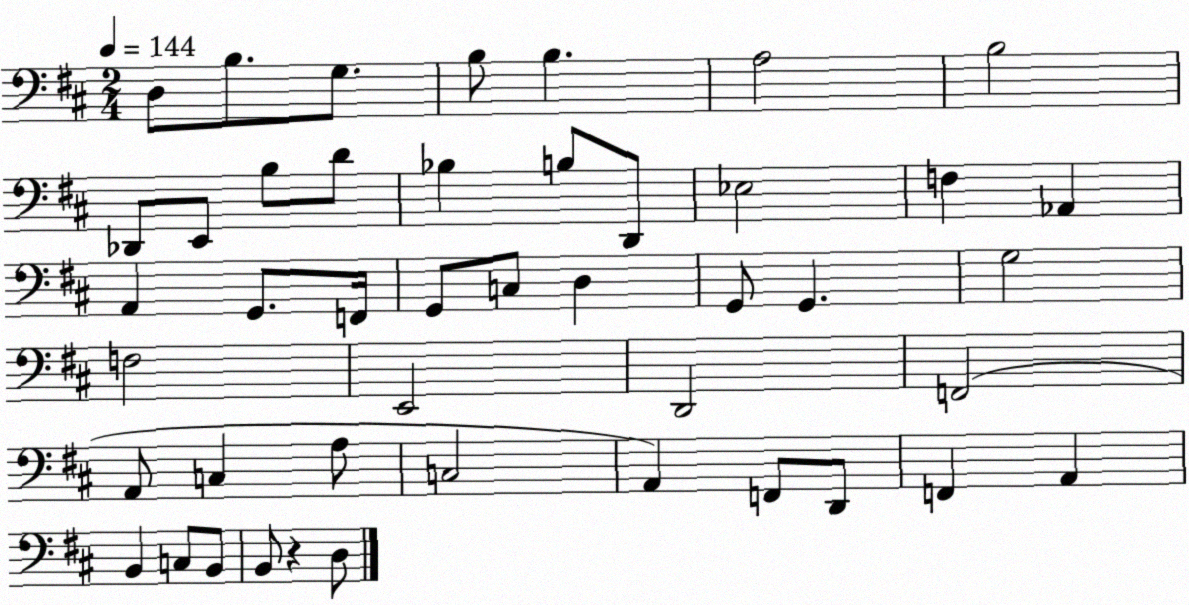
X:1
T:
M:2/4
L:1/8
Q:1/4=144
K:D clef=bass
D, B,3/2 G,3/2 | B, B,3 | A,4 | B,4 |
_D,, E,, B, =D | _B,2 =B, D,, | _E,4 | =F,2 _A,,2 |
A,,2 G,,3/2 =F,,/2 | G,, =C, D,2 | G,, G,,3 | G,4 |
=F,4 | E,,4 | D,,4 | (=F,,4 |
A,, =C,2 A, | =C,4 | A,,2) =F,, D,, | =F,,2 A,,2 |
B,,2 =C, B,, | B,, z2 D, |]